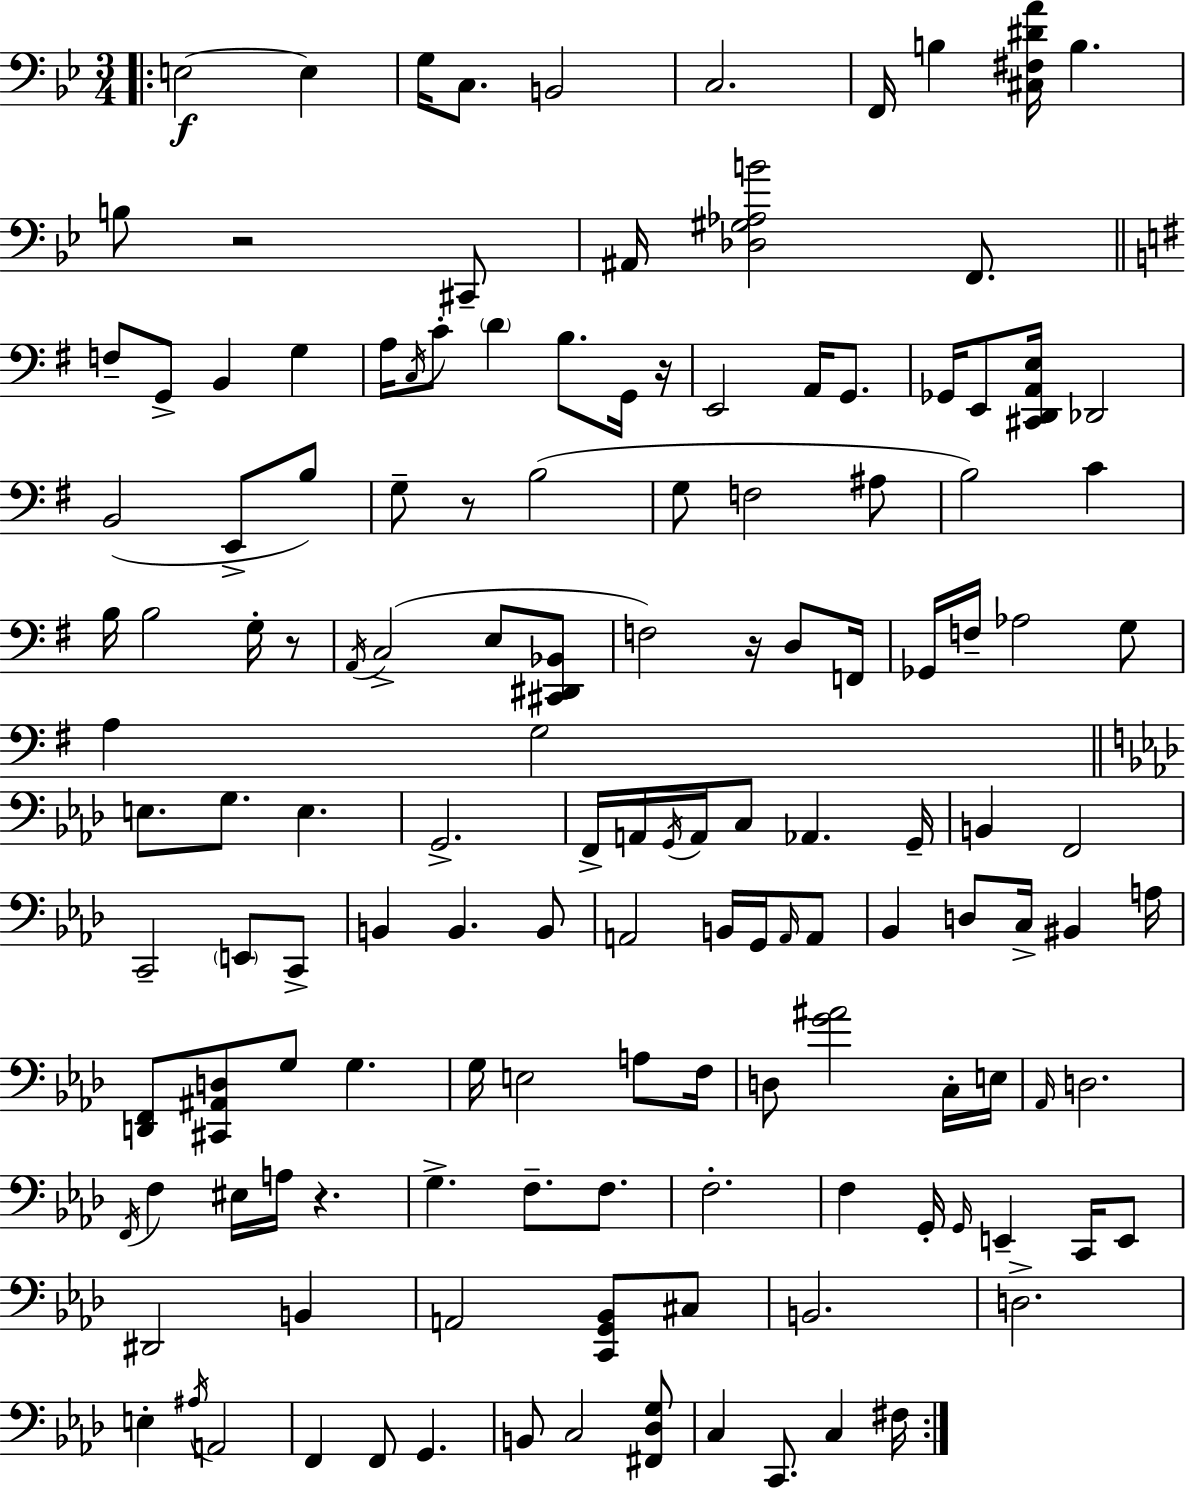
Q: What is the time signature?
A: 3/4